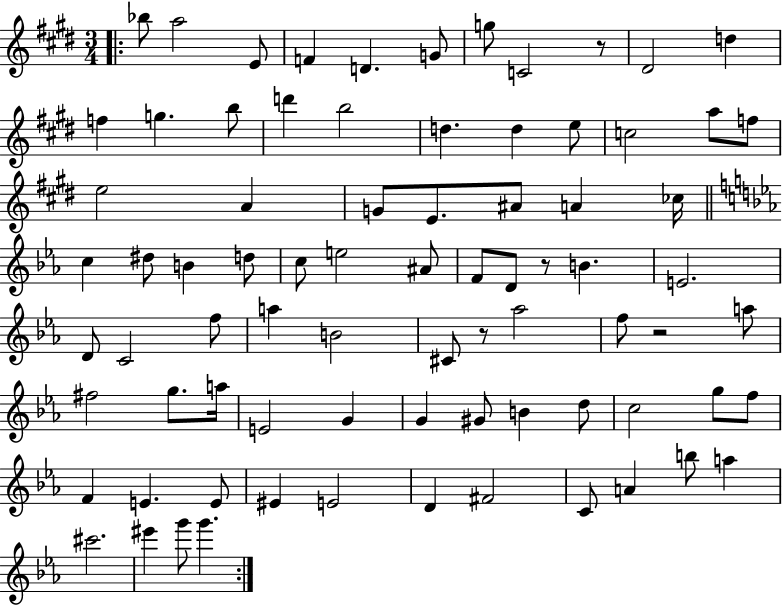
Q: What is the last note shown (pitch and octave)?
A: G6